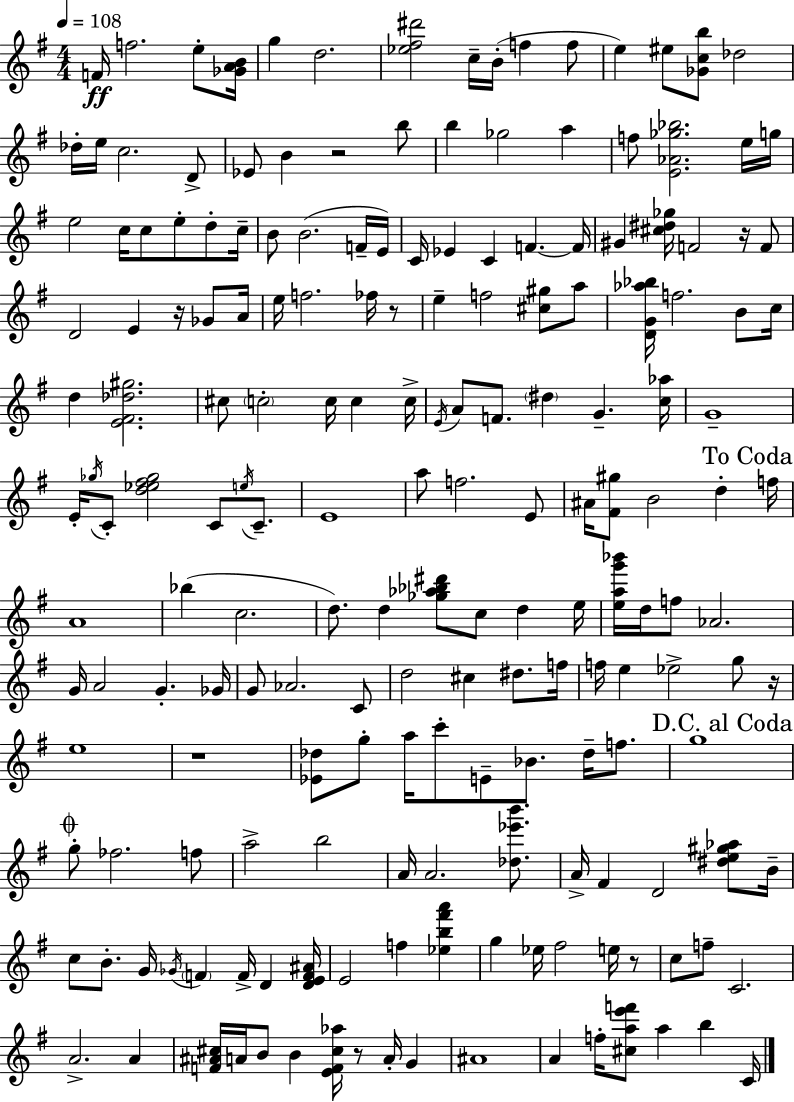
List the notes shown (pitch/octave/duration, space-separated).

F4/s F5/h. E5/e [Gb4,A4,B4]/s G5/q D5/h. [Eb5,F#5,D#6]/h C5/s B4/s F5/q F5/e E5/q E#5/e [Gb4,C5,B5]/e Db5/h Db5/s E5/s C5/h. D4/e Eb4/e B4/q R/h B5/e B5/q Gb5/h A5/q F5/e [E4,Ab4,Gb5,Bb5]/h. E5/s G5/s E5/h C5/s C5/e E5/e D5/e C5/s B4/e B4/h. F4/s E4/s C4/s Eb4/q C4/q F4/q. F4/s G#4/q [C#5,D#5,Gb5]/s F4/h R/s F4/e D4/h E4/q R/s Gb4/e A4/s E5/s F5/h. Fb5/s R/e E5/q F5/h [C#5,G#5]/e A5/e [D4,G4,Ab5,Bb5]/s F5/h. B4/e C5/s D5/q [E4,F#4,Db5,G#5]/h. C#5/e C5/h C5/s C5/q C5/s {E4/s} A4/e F4/e. D#5/q G4/q. [C5,Ab5]/s G4/w E4/s {Gb5/s} C4/e [D5,Eb5,F#5,Gb5]/h C4/e {E5/s} C4/e. E4/w A5/e F5/h. E4/e A#4/s [F#4,G#5]/e B4/h D5/q F5/s A4/w Bb5/q C5/h. D5/e. D5/q [Gb5,Ab5,Bb5,D#6]/e C5/e D5/q E5/s [E5,A5,G6,Bb6]/s D5/s F5/e Ab4/h. G4/s A4/h G4/q. Gb4/s G4/e Ab4/h. C4/e D5/h C#5/q D#5/e. F5/s F5/s E5/q Eb5/h G5/e R/s E5/w R/w [Eb4,Db5]/e G5/e A5/s C6/e E4/e Bb4/e. Db5/s F5/e. G5/w G5/e Fb5/h. F5/e A5/h B5/h A4/s A4/h. [Db5,Eb6,B6]/e. A4/s F#4/q D4/h [D#5,E5,G#5,Ab5]/e B4/s C5/e B4/e. G4/s {Gb4/s} F4/q F4/s D4/q [D4,E4,F4,A#4]/s E4/h F5/q [Eb5,B5,F#6,A6]/q G5/q Eb5/s F#5/h E5/s R/e C5/e F5/e C4/h. A4/h. A4/q [F4,A#4,C#5]/s A4/s B4/e B4/q [E4,F4,C#5,Ab5]/s R/e A4/s G4/q A#4/w A4/q F5/s [C#5,A5,E6,F6]/e A5/q B5/q C4/s